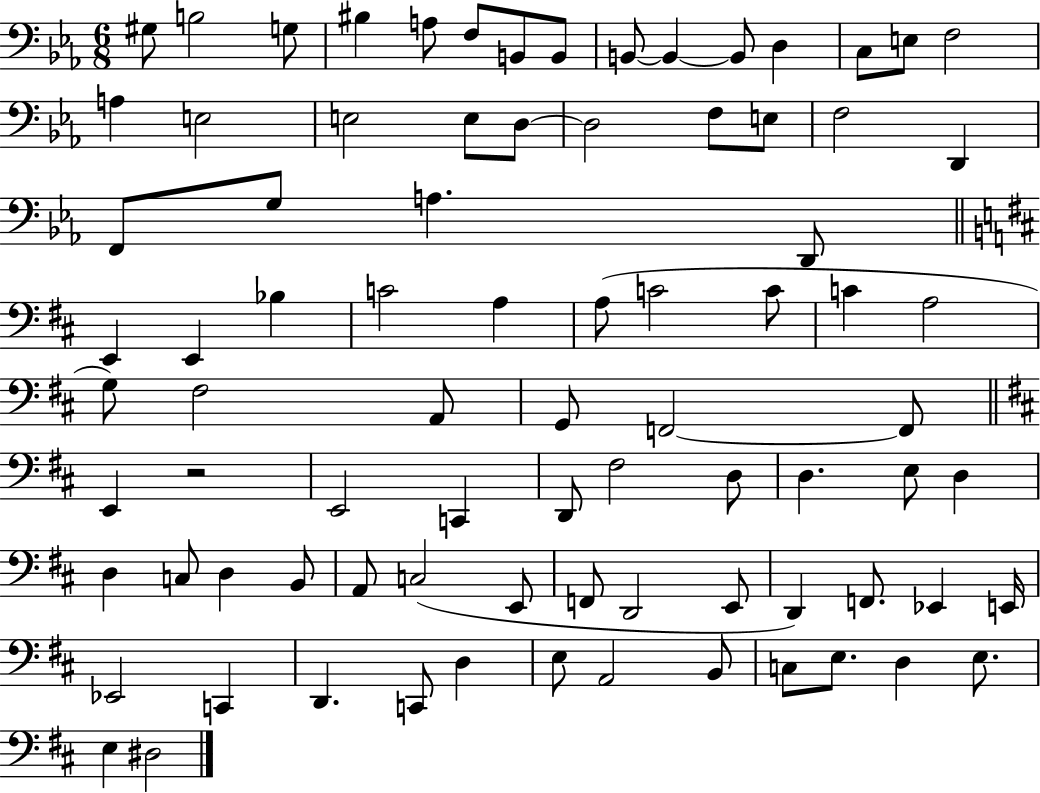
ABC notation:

X:1
T:
M:6/8
L:1/8
K:Eb clef=bass
^G, =B,4 =G, | ^B,2 =A, F, =B,, =B,, | =B,,- =B,,2- =B,, D,2 | C, =E, F,4 |
=A,2 =E,4 | =E,4 =E, D,- | D,4 F, =E, | F,4 D,,2 |
F,, G, =A,3 D,, ||
K:Bm clef=bass
E,,2 E,,2 _B,2 | =C4 A,2 | (A, =C4 =C | =C2 A,4 |
G,) F,4 A,, | G,, =F,,4- =F,, ||
K:D clef=bass
E,,2 z4 | E,,4 =C,,2 | D,, F,4 D, | D,3 E, D,2 |
D,2 =C, D,2 B,, | A,, (=C,4 E,, | =F,, D,,4 E,, | D,,2) =F,,3/2 _E,,2 =E,,/2 |
_E,,4 =C,,2 | D,,3 =C,, D,2 | E, A,,4 B,, | =C, E,3/2 D,2 E,3/2 |
E,2 ^D,4 |]